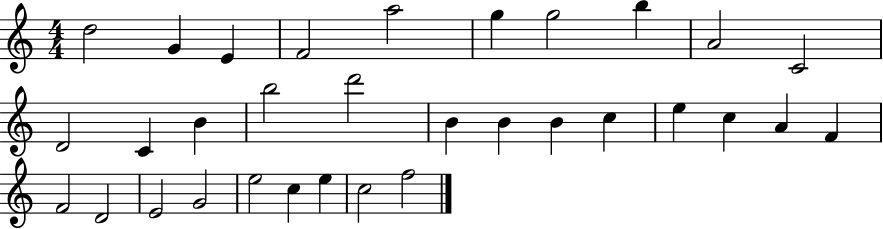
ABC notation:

X:1
T:
M:4/4
L:1/8
K:C
d4 G2 E2 | F4 a4 | g2 g4 b2 | A4 C4 |
D4 C2 B2 | b4 d'4 | B2 B2 B2 c2 | e2 c2 A2 F2 |
F4 D4 | E4 G4 | e4 c2 e2 | c4 f4 |]